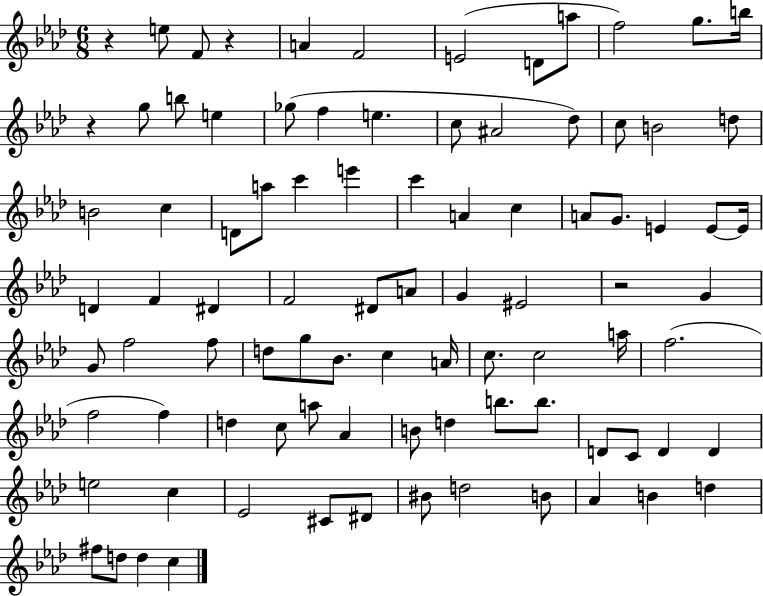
{
  \clef treble
  \numericTimeSignature
  \time 6/8
  \key aes \major
  r4 e''8 f'8 r4 | a'4 f'2 | e'2( d'8 a''8 | f''2) g''8. b''16 | \break r4 g''8 b''8 e''4 | ges''8( f''4 e''4. | c''8 ais'2 des''8) | c''8 b'2 d''8 | \break b'2 c''4 | d'8 a''8 c'''4 e'''4 | c'''4 a'4 c''4 | a'8 g'8. e'4 e'8~ e'16 | \break d'4 f'4 dis'4 | f'2 dis'8 a'8 | g'4 eis'2 | r2 g'4 | \break g'8 f''2 f''8 | d''8 g''8 bes'8. c''4 a'16 | c''8. c''2 a''16 | f''2.( | \break f''2 f''4) | d''4 c''8 a''8 aes'4 | b'8 d''4 b''8. b''8. | d'8 c'8 d'4 d'4 | \break e''2 c''4 | ees'2 cis'8 dis'8 | bis'8 d''2 b'8 | aes'4 b'4 d''4 | \break fis''8 d''8 d''4 c''4 | \bar "|."
}